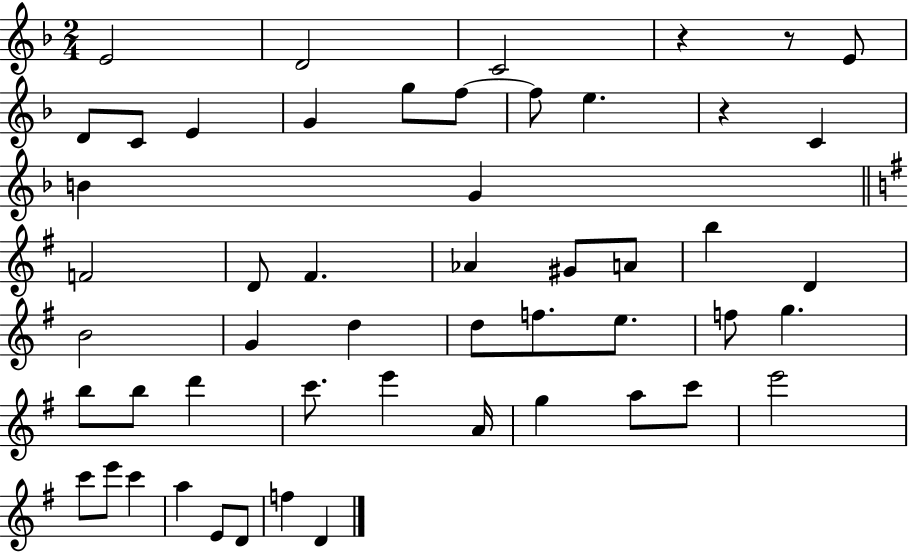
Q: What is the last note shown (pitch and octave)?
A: D4